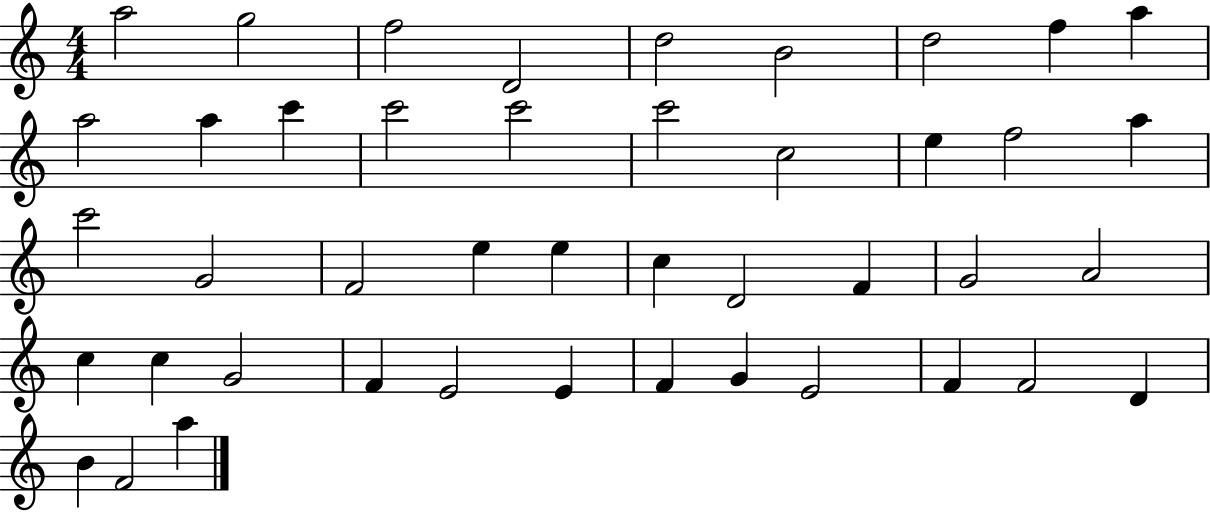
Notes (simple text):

A5/h G5/h F5/h D4/h D5/h B4/h D5/h F5/q A5/q A5/h A5/q C6/q C6/h C6/h C6/h C5/h E5/q F5/h A5/q C6/h G4/h F4/h E5/q E5/q C5/q D4/h F4/q G4/h A4/h C5/q C5/q G4/h F4/q E4/h E4/q F4/q G4/q E4/h F4/q F4/h D4/q B4/q F4/h A5/q